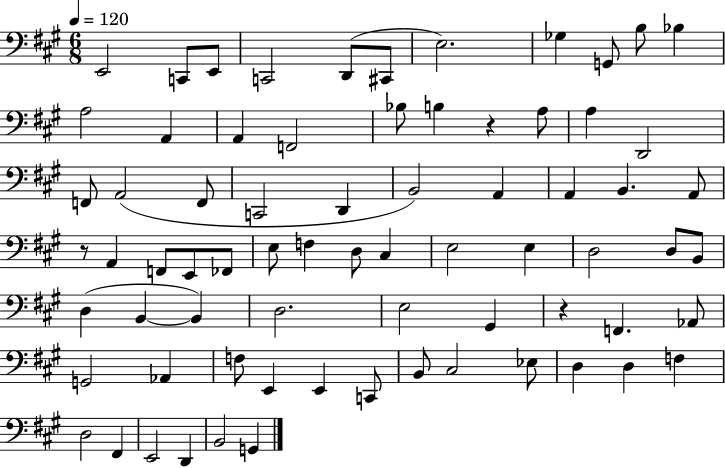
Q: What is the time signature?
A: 6/8